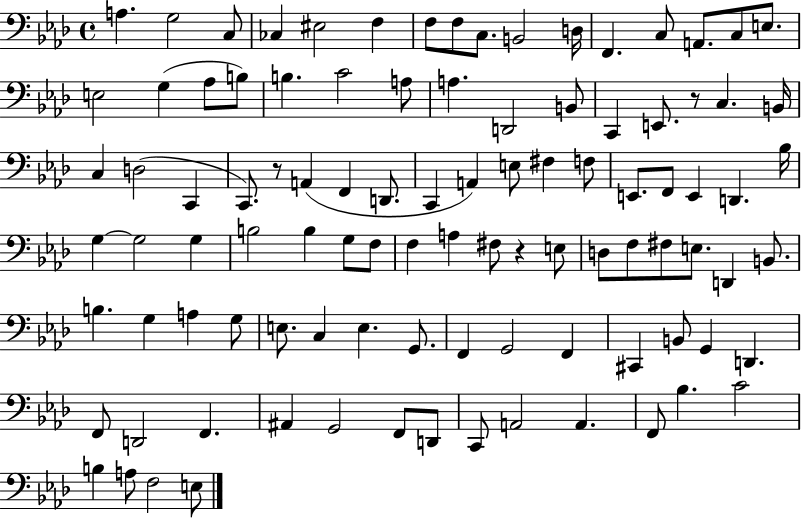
{
  \clef bass
  \time 4/4
  \defaultTimeSignature
  \key aes \major
  a4. g2 c8 | ces4 eis2 f4 | f8 f8 c8. b,2 d16 | f,4. c8 a,8. c8 e8. | \break e2 g4( aes8 b8) | b4. c'2 a8 | a4. d,2 b,8 | c,4 e,8. r8 c4. b,16 | \break c4 d2( c,4 | c,8.) r8 a,4( f,4 d,8. | c,4 a,4) e8 fis4 f8 | e,8. f,8 e,4 d,4. bes16 | \break g4~ g2 g4 | b2 b4 g8 f8 | f4 a4 fis8 r4 e8 | d8 f8 fis8 e8. d,4 b,8. | \break b4. g4 a4 g8 | e8. c4 e4. g,8. | f,4 g,2 f,4 | cis,4 b,8 g,4 d,4. | \break f,8 d,2 f,4. | ais,4 g,2 f,8 d,8 | c,8 a,2 a,4. | f,8 bes4. c'2 | \break b4 a8 f2 e8 | \bar "|."
}